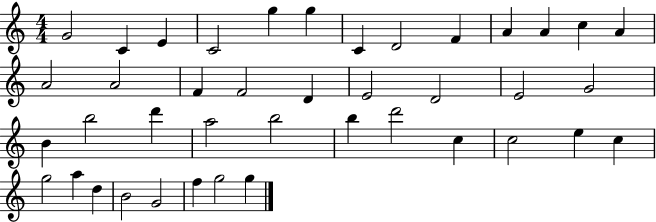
G4/h C4/q E4/q C4/h G5/q G5/q C4/q D4/h F4/q A4/q A4/q C5/q A4/q A4/h A4/h F4/q F4/h D4/q E4/h D4/h E4/h G4/h B4/q B5/h D6/q A5/h B5/h B5/q D6/h C5/q C5/h E5/q C5/q G5/h A5/q D5/q B4/h G4/h F5/q G5/h G5/q